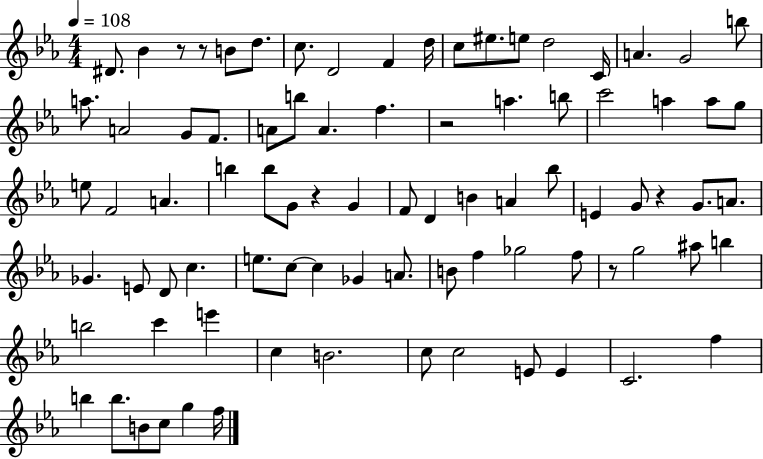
D#4/e. Bb4/q R/e R/e B4/e D5/e. C5/e. D4/h F4/q D5/s C5/e E#5/e. E5/e D5/h C4/s A4/q. G4/h B5/e A5/e. A4/h G4/e F4/e. A4/e B5/e A4/q. F5/q. R/h A5/q. B5/e C6/h A5/q A5/e G5/e E5/e F4/h A4/q. B5/q B5/e G4/e R/q G4/q F4/e D4/q B4/q A4/q Bb5/e E4/q G4/e R/q G4/e. A4/e. Gb4/q. E4/e D4/e C5/q. E5/e. C5/e C5/q Gb4/q A4/e. B4/e F5/q Gb5/h F5/e R/e G5/h A#5/e B5/q B5/h C6/q E6/q C5/q B4/h. C5/e C5/h E4/e E4/q C4/h. F5/q B5/q B5/e. B4/e C5/e G5/q F5/s